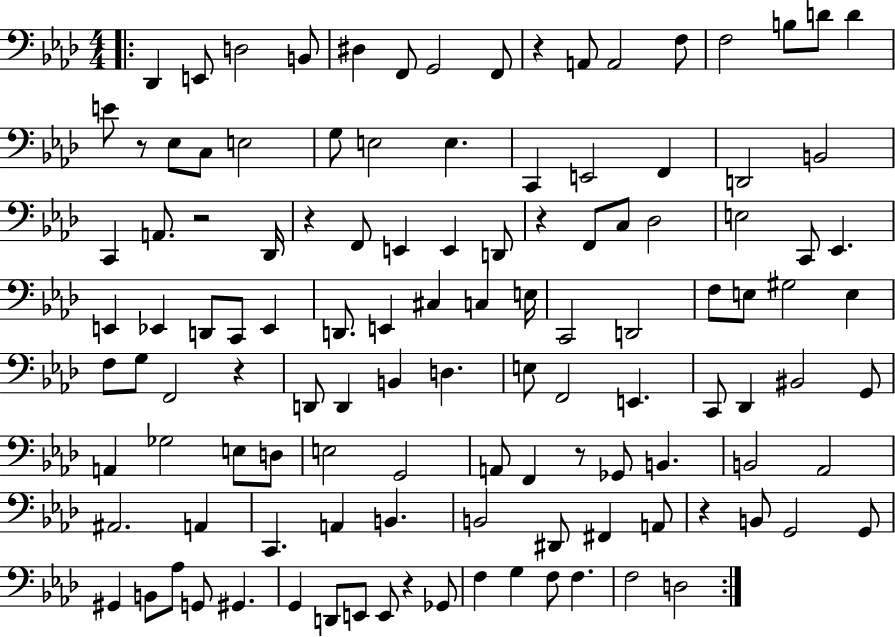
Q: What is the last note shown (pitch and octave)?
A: D3